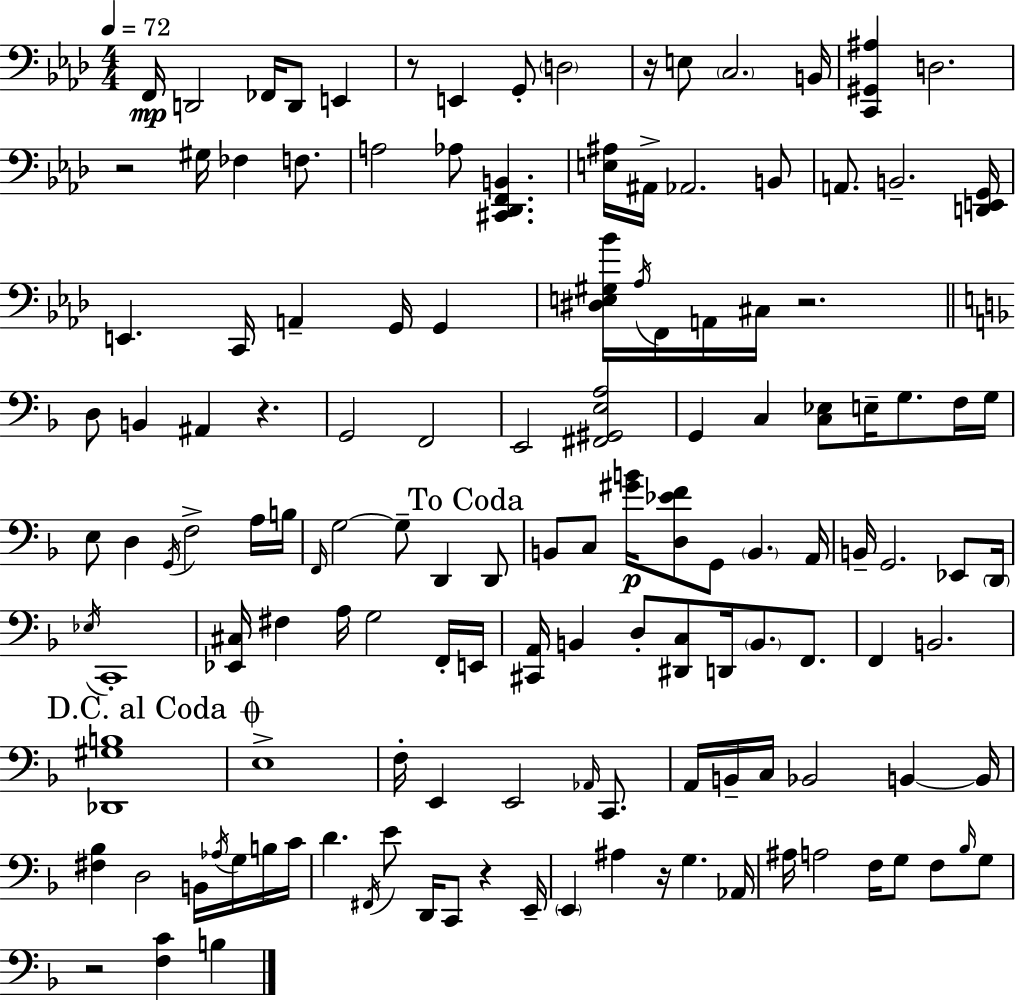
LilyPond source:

{
  \clef bass
  \numericTimeSignature
  \time 4/4
  \key f \minor
  \tempo 4 = 72
  f,16\mp d,2 fes,16 d,8 e,4 | r8 e,4 g,8-. \parenthesize d2 | r16 e8 \parenthesize c2. b,16 | <c, gis, ais>4 d2. | \break r2 gis16 fes4 f8. | a2 aes8 <cis, des, f, b,>4. | <e ais>16 ais,16-> aes,2. b,8 | a,8. b,2.-- <d, e, g,>16 | \break e,4. c,16 a,4-- g,16 g,4 | <dis e gis bes'>16 \acciaccatura { aes16 } f,16 a,16 cis16 r2. | \bar "||" \break \key f \major d8 b,4 ais,4 r4. | g,2 f,2 | e,2 <fis, gis, e a>2 | g,4 c4 <c ees>8 e16-- g8. f16 g16 | \break e8 d4 \acciaccatura { g,16 } f2-> a16 b16 | \grace { f,16 } g2~ g8-- d,4 d,8 | \once \override Score.RehearsalMark.break-visibility = #begin-of-line-invisible \once \override Score.RehearsalMark.self-alignment-X = #RIGHT \mark "To Coda" b,8 c8 <gis' b'>16\p <d ees' f'>8 g,8 \parenthesize b,4. a,16 | b,16-- g,2. ees,8 \parenthesize d,16 | \break \acciaccatura { ees16 } c,1-. | <ees, cis>16 fis4 a16 g2 f,16-. e,16 | <cis, a,>16 b,4 d8-. <dis, c>8 d,16 \parenthesize b,8. f,8. | f,4 b,2. | \break <des, gis b>1 | \once \override Score.RehearsalMark.break-visibility = #begin-of-line-invisible \once \override Score.RehearsalMark.self-alignment-X = #RIGHT \mark "D.C. al Coda" <>^\markup { \musicglyph "scripts.coda" } e1-> | f16-. e,4 e,2 \grace { aes,16 } c,8. | a,16 b,16-- c16 bes,2 b,4~ b,16 | \break <fis bes>4 d2 b,16 \acciaccatura { aes16 } g16 b16 c'16 | d'4. \acciaccatura { fis,16 } e'8 d,16 c,8 r4 e,16-- | \parenthesize e,4 ais4 r16 g4. aes,16 | ais16 a2 f16 g8 f8 \grace { bes16 } g8 | \break r2 <f c'>4 b4 | \bar "|."
}